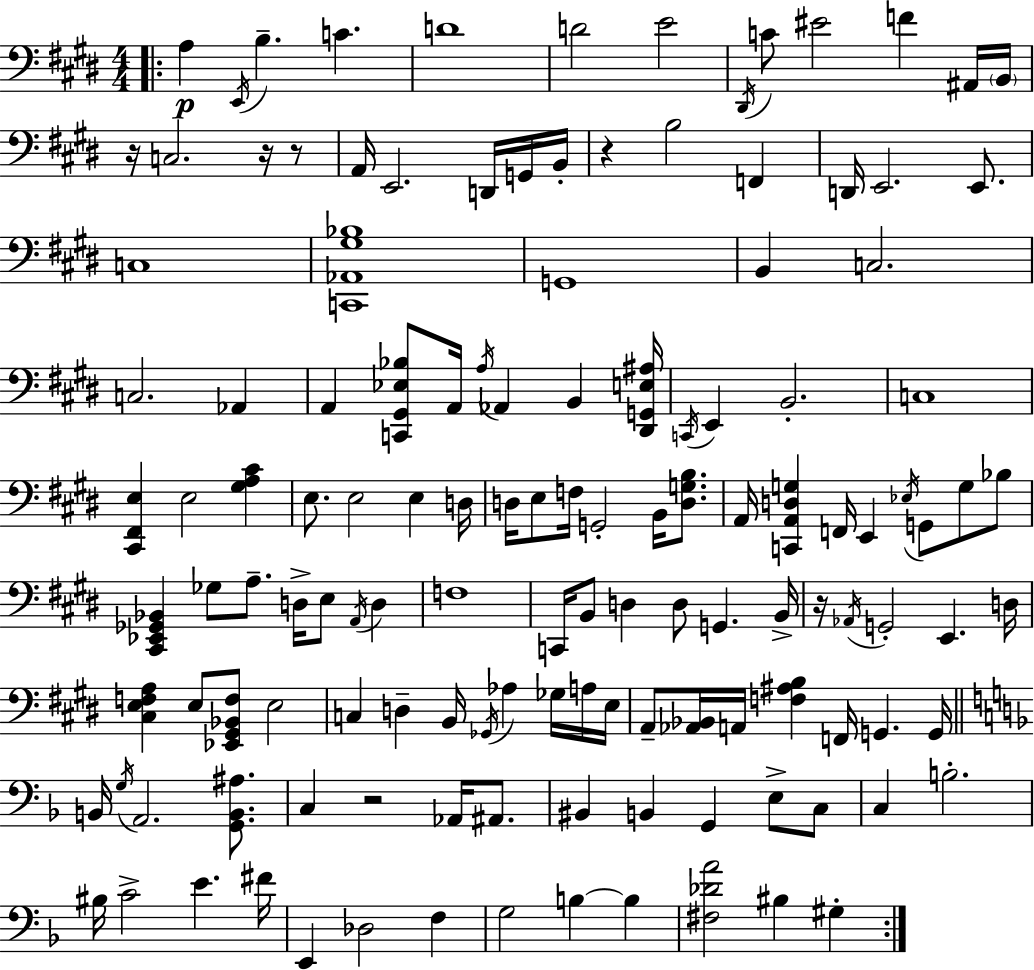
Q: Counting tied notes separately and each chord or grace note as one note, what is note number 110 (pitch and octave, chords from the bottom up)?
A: G2